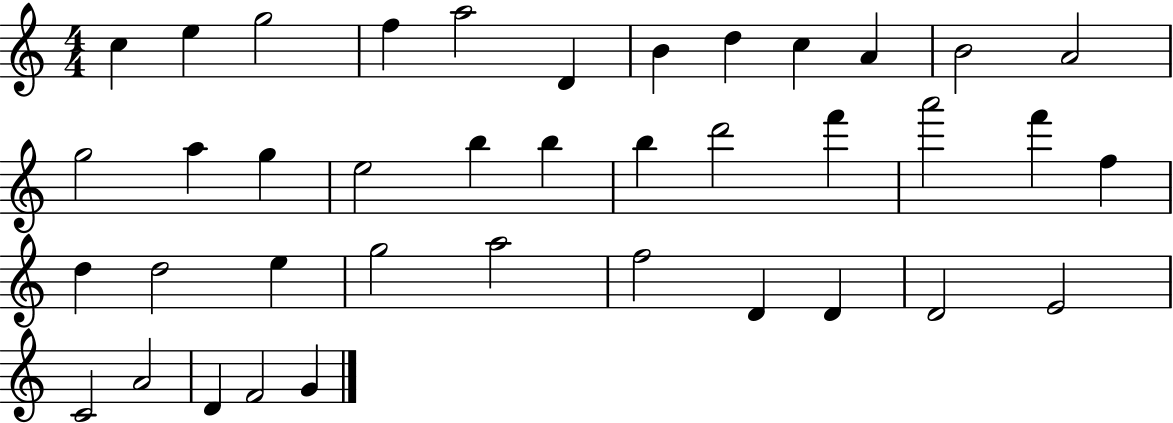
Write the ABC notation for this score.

X:1
T:
M:4/4
L:1/8
K:C
c2 e2 g4 | f2 a4 D2 | B2 d2 c2 A2 | B4 A4 |
g4 a2 g2 | e4 b2 b2 | b2 d'4 f'2 | a'4 f'2 f2 |
d2 d4 e2 | g4 a4 | f4 D2 D2 | D4 E4 |
C4 A4 | D2 F4 G2 |]